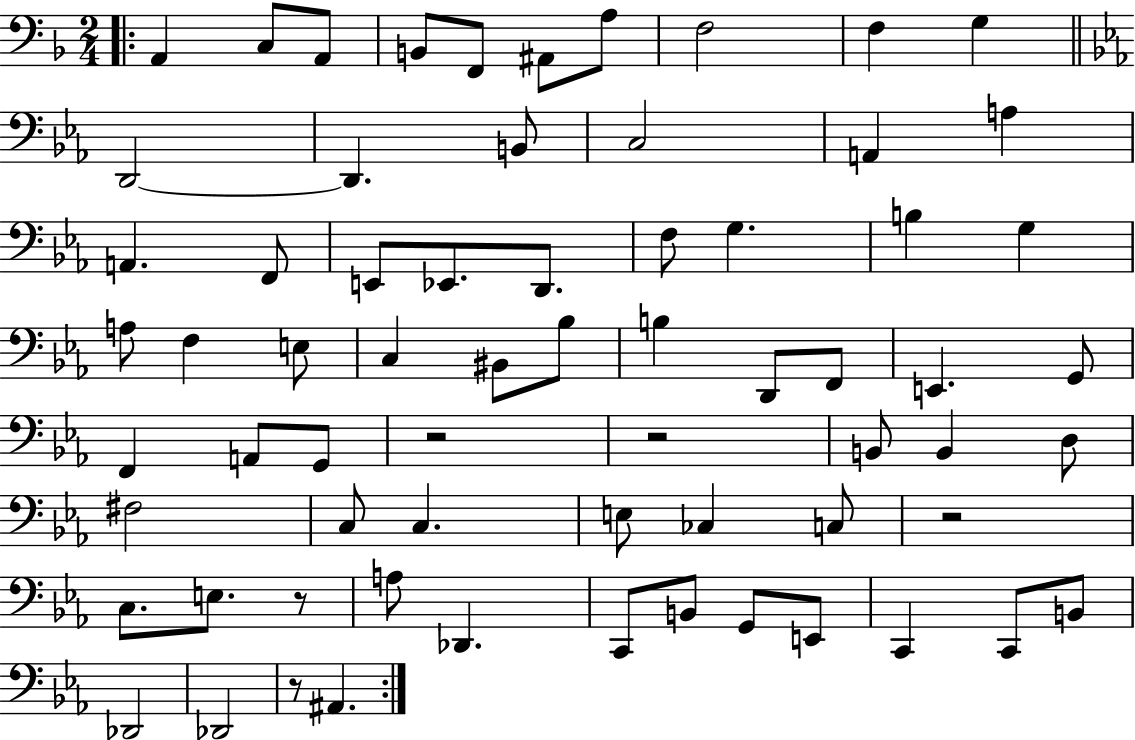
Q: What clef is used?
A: bass